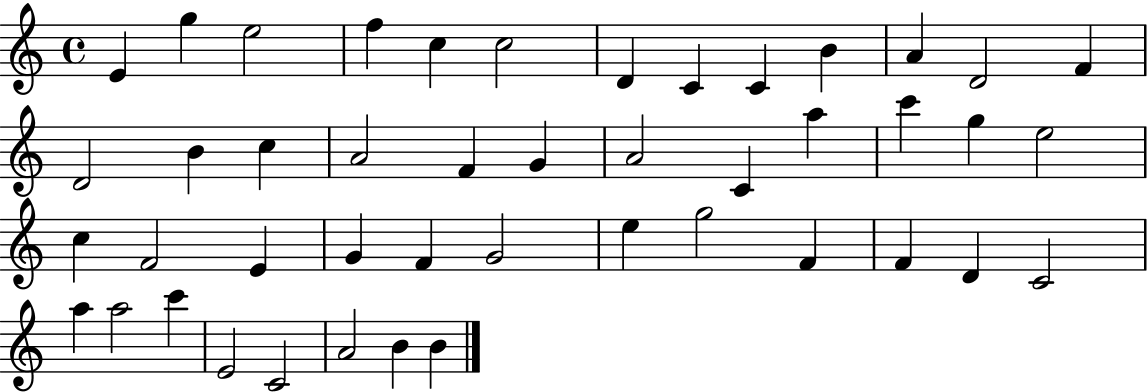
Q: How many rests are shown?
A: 0